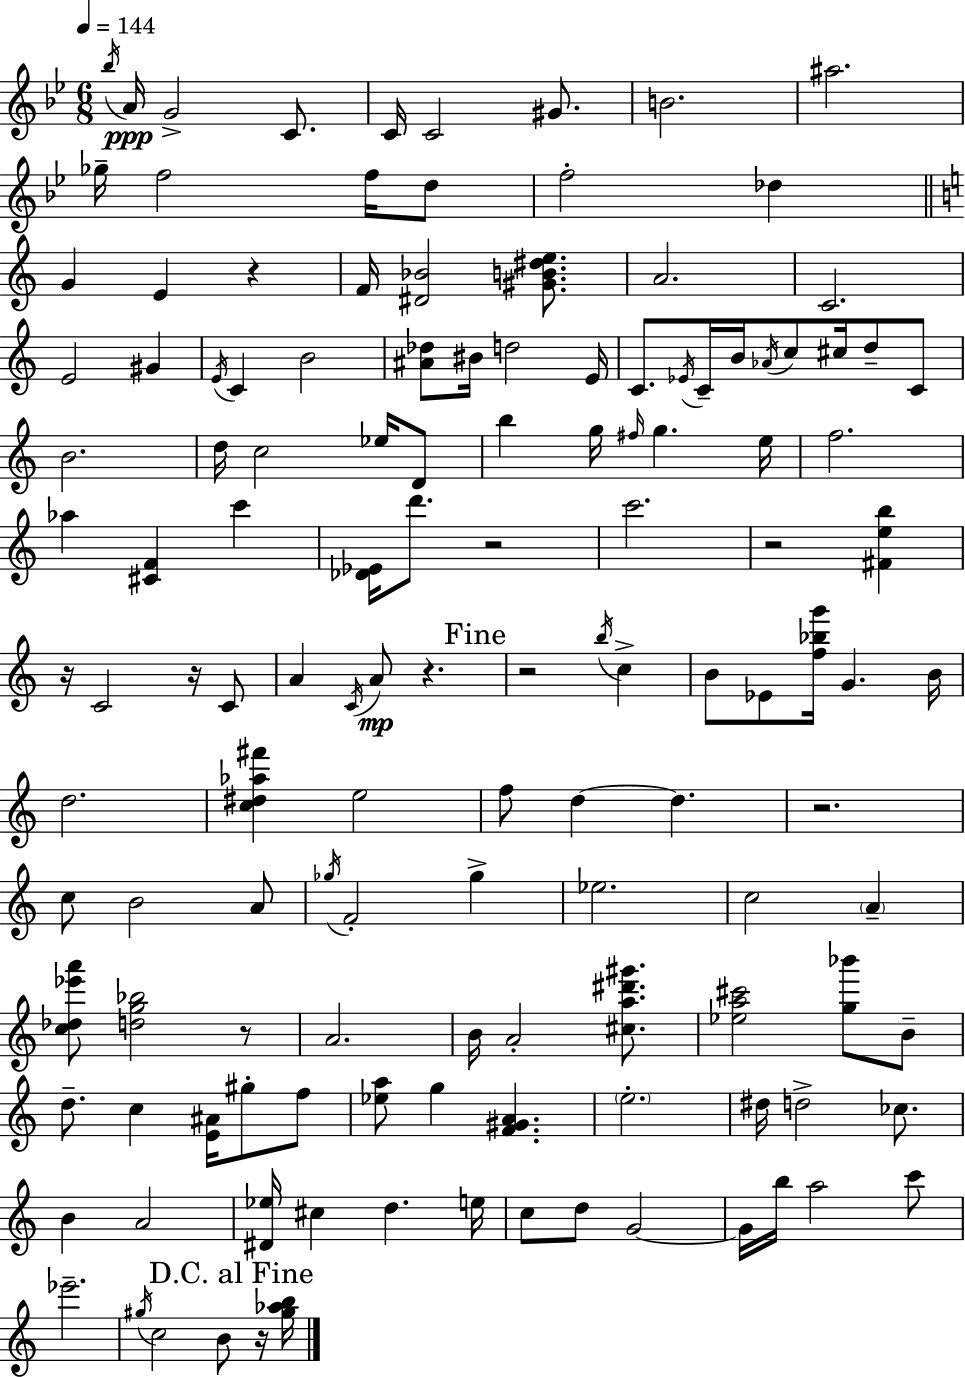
X:1
T:
M:6/8
L:1/8
Q:1/4=144
K:Gm
{/b/2} !ppp!A/2 !accent!G4 C3/2 | C/2 C4 ^G3/2 | =B6 | ^a6 |
!tenuto!_g/2 f4 f/2 d | .f4 _d2 ||
K:Am
G2 E2 z2 | F/2 [^D_B]4 [^G=B^de]3/2 | A6 | C6 |
E4 ^G2 | {/E/2} C2 B4 | [^A_d] ^B/2 =d4 E/2 | C3/2 {/_E/2} !tenuto!C/2 B/2 {/_A/2} c ^c/2 !tenuto!d =C |
B6 | d/2 c4 _e/2 D | b2 g/2 {^f/2} g3 e/2 | f6 |
_a2 [^CF]2 =c'2 | [_D_E]/2 =d'3/2 z4 | c'6 | z4 [^Feb]2 |
z/2 C4 z/2 C | A2 {/C/2} !mp!A z3 "^Fine"| z4 {/b/2} !accent!c2 | B _E [f_bg']/2 G3 =B/2 |
d6 | [c^d_a^f']2 e4 | f d2- d3 | z6 |
c B4 A | {/_g/2} .F4 !accent!_g2 | _e6 | c4 !tenuto!A2 |
[c_d_e'a'] [=dg_b]4 z | A6 | B/2 .A4 [^ca^d'^g']3/2 | [_ea^c']4 [g_b'] !tenuto!=B |
!tenuto!d3/2 c2 [E^A]/2 .^g f | [_ea] g2 [F^GA]3 | .e6 | ^d/2 !accent!=d4 _c3/2 |
B2 A4 | [^D_e]/2 ^c2 =d3 =e/2 | c d G4- | G/2 b/2 a4 c' |
!tenuto!_e'6 | {/^g/2} c4 B z/2 [^g_ab]/2 "^D.C. al Fine"|]